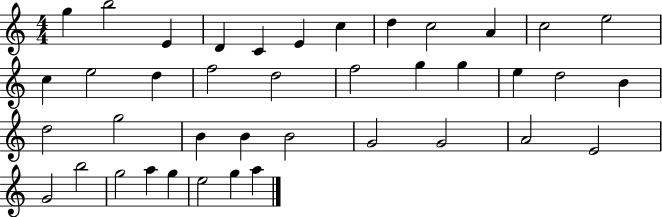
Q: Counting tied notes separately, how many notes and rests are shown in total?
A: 40